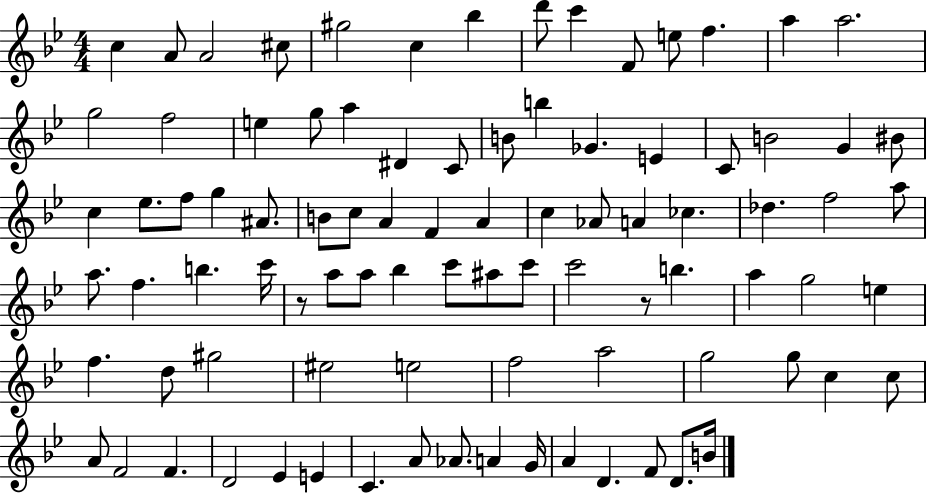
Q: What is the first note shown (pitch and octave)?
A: C5